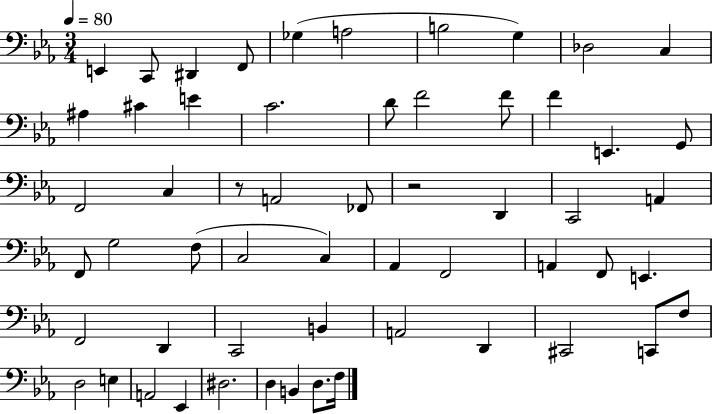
E2/q C2/e D#2/q F2/e Gb3/q A3/h B3/h G3/q Db3/h C3/q A#3/q C#4/q E4/q C4/h. D4/e F4/h F4/e F4/q E2/q. G2/e F2/h C3/q R/e A2/h Fb2/e R/h D2/q C2/h A2/q F2/e G3/h F3/e C3/h C3/q Ab2/q F2/h A2/q F2/e E2/q. F2/h D2/q C2/h B2/q A2/h D2/q C#2/h C2/e F3/e D3/h E3/q A2/h Eb2/q D#3/h. D3/q B2/q D3/e. F3/s